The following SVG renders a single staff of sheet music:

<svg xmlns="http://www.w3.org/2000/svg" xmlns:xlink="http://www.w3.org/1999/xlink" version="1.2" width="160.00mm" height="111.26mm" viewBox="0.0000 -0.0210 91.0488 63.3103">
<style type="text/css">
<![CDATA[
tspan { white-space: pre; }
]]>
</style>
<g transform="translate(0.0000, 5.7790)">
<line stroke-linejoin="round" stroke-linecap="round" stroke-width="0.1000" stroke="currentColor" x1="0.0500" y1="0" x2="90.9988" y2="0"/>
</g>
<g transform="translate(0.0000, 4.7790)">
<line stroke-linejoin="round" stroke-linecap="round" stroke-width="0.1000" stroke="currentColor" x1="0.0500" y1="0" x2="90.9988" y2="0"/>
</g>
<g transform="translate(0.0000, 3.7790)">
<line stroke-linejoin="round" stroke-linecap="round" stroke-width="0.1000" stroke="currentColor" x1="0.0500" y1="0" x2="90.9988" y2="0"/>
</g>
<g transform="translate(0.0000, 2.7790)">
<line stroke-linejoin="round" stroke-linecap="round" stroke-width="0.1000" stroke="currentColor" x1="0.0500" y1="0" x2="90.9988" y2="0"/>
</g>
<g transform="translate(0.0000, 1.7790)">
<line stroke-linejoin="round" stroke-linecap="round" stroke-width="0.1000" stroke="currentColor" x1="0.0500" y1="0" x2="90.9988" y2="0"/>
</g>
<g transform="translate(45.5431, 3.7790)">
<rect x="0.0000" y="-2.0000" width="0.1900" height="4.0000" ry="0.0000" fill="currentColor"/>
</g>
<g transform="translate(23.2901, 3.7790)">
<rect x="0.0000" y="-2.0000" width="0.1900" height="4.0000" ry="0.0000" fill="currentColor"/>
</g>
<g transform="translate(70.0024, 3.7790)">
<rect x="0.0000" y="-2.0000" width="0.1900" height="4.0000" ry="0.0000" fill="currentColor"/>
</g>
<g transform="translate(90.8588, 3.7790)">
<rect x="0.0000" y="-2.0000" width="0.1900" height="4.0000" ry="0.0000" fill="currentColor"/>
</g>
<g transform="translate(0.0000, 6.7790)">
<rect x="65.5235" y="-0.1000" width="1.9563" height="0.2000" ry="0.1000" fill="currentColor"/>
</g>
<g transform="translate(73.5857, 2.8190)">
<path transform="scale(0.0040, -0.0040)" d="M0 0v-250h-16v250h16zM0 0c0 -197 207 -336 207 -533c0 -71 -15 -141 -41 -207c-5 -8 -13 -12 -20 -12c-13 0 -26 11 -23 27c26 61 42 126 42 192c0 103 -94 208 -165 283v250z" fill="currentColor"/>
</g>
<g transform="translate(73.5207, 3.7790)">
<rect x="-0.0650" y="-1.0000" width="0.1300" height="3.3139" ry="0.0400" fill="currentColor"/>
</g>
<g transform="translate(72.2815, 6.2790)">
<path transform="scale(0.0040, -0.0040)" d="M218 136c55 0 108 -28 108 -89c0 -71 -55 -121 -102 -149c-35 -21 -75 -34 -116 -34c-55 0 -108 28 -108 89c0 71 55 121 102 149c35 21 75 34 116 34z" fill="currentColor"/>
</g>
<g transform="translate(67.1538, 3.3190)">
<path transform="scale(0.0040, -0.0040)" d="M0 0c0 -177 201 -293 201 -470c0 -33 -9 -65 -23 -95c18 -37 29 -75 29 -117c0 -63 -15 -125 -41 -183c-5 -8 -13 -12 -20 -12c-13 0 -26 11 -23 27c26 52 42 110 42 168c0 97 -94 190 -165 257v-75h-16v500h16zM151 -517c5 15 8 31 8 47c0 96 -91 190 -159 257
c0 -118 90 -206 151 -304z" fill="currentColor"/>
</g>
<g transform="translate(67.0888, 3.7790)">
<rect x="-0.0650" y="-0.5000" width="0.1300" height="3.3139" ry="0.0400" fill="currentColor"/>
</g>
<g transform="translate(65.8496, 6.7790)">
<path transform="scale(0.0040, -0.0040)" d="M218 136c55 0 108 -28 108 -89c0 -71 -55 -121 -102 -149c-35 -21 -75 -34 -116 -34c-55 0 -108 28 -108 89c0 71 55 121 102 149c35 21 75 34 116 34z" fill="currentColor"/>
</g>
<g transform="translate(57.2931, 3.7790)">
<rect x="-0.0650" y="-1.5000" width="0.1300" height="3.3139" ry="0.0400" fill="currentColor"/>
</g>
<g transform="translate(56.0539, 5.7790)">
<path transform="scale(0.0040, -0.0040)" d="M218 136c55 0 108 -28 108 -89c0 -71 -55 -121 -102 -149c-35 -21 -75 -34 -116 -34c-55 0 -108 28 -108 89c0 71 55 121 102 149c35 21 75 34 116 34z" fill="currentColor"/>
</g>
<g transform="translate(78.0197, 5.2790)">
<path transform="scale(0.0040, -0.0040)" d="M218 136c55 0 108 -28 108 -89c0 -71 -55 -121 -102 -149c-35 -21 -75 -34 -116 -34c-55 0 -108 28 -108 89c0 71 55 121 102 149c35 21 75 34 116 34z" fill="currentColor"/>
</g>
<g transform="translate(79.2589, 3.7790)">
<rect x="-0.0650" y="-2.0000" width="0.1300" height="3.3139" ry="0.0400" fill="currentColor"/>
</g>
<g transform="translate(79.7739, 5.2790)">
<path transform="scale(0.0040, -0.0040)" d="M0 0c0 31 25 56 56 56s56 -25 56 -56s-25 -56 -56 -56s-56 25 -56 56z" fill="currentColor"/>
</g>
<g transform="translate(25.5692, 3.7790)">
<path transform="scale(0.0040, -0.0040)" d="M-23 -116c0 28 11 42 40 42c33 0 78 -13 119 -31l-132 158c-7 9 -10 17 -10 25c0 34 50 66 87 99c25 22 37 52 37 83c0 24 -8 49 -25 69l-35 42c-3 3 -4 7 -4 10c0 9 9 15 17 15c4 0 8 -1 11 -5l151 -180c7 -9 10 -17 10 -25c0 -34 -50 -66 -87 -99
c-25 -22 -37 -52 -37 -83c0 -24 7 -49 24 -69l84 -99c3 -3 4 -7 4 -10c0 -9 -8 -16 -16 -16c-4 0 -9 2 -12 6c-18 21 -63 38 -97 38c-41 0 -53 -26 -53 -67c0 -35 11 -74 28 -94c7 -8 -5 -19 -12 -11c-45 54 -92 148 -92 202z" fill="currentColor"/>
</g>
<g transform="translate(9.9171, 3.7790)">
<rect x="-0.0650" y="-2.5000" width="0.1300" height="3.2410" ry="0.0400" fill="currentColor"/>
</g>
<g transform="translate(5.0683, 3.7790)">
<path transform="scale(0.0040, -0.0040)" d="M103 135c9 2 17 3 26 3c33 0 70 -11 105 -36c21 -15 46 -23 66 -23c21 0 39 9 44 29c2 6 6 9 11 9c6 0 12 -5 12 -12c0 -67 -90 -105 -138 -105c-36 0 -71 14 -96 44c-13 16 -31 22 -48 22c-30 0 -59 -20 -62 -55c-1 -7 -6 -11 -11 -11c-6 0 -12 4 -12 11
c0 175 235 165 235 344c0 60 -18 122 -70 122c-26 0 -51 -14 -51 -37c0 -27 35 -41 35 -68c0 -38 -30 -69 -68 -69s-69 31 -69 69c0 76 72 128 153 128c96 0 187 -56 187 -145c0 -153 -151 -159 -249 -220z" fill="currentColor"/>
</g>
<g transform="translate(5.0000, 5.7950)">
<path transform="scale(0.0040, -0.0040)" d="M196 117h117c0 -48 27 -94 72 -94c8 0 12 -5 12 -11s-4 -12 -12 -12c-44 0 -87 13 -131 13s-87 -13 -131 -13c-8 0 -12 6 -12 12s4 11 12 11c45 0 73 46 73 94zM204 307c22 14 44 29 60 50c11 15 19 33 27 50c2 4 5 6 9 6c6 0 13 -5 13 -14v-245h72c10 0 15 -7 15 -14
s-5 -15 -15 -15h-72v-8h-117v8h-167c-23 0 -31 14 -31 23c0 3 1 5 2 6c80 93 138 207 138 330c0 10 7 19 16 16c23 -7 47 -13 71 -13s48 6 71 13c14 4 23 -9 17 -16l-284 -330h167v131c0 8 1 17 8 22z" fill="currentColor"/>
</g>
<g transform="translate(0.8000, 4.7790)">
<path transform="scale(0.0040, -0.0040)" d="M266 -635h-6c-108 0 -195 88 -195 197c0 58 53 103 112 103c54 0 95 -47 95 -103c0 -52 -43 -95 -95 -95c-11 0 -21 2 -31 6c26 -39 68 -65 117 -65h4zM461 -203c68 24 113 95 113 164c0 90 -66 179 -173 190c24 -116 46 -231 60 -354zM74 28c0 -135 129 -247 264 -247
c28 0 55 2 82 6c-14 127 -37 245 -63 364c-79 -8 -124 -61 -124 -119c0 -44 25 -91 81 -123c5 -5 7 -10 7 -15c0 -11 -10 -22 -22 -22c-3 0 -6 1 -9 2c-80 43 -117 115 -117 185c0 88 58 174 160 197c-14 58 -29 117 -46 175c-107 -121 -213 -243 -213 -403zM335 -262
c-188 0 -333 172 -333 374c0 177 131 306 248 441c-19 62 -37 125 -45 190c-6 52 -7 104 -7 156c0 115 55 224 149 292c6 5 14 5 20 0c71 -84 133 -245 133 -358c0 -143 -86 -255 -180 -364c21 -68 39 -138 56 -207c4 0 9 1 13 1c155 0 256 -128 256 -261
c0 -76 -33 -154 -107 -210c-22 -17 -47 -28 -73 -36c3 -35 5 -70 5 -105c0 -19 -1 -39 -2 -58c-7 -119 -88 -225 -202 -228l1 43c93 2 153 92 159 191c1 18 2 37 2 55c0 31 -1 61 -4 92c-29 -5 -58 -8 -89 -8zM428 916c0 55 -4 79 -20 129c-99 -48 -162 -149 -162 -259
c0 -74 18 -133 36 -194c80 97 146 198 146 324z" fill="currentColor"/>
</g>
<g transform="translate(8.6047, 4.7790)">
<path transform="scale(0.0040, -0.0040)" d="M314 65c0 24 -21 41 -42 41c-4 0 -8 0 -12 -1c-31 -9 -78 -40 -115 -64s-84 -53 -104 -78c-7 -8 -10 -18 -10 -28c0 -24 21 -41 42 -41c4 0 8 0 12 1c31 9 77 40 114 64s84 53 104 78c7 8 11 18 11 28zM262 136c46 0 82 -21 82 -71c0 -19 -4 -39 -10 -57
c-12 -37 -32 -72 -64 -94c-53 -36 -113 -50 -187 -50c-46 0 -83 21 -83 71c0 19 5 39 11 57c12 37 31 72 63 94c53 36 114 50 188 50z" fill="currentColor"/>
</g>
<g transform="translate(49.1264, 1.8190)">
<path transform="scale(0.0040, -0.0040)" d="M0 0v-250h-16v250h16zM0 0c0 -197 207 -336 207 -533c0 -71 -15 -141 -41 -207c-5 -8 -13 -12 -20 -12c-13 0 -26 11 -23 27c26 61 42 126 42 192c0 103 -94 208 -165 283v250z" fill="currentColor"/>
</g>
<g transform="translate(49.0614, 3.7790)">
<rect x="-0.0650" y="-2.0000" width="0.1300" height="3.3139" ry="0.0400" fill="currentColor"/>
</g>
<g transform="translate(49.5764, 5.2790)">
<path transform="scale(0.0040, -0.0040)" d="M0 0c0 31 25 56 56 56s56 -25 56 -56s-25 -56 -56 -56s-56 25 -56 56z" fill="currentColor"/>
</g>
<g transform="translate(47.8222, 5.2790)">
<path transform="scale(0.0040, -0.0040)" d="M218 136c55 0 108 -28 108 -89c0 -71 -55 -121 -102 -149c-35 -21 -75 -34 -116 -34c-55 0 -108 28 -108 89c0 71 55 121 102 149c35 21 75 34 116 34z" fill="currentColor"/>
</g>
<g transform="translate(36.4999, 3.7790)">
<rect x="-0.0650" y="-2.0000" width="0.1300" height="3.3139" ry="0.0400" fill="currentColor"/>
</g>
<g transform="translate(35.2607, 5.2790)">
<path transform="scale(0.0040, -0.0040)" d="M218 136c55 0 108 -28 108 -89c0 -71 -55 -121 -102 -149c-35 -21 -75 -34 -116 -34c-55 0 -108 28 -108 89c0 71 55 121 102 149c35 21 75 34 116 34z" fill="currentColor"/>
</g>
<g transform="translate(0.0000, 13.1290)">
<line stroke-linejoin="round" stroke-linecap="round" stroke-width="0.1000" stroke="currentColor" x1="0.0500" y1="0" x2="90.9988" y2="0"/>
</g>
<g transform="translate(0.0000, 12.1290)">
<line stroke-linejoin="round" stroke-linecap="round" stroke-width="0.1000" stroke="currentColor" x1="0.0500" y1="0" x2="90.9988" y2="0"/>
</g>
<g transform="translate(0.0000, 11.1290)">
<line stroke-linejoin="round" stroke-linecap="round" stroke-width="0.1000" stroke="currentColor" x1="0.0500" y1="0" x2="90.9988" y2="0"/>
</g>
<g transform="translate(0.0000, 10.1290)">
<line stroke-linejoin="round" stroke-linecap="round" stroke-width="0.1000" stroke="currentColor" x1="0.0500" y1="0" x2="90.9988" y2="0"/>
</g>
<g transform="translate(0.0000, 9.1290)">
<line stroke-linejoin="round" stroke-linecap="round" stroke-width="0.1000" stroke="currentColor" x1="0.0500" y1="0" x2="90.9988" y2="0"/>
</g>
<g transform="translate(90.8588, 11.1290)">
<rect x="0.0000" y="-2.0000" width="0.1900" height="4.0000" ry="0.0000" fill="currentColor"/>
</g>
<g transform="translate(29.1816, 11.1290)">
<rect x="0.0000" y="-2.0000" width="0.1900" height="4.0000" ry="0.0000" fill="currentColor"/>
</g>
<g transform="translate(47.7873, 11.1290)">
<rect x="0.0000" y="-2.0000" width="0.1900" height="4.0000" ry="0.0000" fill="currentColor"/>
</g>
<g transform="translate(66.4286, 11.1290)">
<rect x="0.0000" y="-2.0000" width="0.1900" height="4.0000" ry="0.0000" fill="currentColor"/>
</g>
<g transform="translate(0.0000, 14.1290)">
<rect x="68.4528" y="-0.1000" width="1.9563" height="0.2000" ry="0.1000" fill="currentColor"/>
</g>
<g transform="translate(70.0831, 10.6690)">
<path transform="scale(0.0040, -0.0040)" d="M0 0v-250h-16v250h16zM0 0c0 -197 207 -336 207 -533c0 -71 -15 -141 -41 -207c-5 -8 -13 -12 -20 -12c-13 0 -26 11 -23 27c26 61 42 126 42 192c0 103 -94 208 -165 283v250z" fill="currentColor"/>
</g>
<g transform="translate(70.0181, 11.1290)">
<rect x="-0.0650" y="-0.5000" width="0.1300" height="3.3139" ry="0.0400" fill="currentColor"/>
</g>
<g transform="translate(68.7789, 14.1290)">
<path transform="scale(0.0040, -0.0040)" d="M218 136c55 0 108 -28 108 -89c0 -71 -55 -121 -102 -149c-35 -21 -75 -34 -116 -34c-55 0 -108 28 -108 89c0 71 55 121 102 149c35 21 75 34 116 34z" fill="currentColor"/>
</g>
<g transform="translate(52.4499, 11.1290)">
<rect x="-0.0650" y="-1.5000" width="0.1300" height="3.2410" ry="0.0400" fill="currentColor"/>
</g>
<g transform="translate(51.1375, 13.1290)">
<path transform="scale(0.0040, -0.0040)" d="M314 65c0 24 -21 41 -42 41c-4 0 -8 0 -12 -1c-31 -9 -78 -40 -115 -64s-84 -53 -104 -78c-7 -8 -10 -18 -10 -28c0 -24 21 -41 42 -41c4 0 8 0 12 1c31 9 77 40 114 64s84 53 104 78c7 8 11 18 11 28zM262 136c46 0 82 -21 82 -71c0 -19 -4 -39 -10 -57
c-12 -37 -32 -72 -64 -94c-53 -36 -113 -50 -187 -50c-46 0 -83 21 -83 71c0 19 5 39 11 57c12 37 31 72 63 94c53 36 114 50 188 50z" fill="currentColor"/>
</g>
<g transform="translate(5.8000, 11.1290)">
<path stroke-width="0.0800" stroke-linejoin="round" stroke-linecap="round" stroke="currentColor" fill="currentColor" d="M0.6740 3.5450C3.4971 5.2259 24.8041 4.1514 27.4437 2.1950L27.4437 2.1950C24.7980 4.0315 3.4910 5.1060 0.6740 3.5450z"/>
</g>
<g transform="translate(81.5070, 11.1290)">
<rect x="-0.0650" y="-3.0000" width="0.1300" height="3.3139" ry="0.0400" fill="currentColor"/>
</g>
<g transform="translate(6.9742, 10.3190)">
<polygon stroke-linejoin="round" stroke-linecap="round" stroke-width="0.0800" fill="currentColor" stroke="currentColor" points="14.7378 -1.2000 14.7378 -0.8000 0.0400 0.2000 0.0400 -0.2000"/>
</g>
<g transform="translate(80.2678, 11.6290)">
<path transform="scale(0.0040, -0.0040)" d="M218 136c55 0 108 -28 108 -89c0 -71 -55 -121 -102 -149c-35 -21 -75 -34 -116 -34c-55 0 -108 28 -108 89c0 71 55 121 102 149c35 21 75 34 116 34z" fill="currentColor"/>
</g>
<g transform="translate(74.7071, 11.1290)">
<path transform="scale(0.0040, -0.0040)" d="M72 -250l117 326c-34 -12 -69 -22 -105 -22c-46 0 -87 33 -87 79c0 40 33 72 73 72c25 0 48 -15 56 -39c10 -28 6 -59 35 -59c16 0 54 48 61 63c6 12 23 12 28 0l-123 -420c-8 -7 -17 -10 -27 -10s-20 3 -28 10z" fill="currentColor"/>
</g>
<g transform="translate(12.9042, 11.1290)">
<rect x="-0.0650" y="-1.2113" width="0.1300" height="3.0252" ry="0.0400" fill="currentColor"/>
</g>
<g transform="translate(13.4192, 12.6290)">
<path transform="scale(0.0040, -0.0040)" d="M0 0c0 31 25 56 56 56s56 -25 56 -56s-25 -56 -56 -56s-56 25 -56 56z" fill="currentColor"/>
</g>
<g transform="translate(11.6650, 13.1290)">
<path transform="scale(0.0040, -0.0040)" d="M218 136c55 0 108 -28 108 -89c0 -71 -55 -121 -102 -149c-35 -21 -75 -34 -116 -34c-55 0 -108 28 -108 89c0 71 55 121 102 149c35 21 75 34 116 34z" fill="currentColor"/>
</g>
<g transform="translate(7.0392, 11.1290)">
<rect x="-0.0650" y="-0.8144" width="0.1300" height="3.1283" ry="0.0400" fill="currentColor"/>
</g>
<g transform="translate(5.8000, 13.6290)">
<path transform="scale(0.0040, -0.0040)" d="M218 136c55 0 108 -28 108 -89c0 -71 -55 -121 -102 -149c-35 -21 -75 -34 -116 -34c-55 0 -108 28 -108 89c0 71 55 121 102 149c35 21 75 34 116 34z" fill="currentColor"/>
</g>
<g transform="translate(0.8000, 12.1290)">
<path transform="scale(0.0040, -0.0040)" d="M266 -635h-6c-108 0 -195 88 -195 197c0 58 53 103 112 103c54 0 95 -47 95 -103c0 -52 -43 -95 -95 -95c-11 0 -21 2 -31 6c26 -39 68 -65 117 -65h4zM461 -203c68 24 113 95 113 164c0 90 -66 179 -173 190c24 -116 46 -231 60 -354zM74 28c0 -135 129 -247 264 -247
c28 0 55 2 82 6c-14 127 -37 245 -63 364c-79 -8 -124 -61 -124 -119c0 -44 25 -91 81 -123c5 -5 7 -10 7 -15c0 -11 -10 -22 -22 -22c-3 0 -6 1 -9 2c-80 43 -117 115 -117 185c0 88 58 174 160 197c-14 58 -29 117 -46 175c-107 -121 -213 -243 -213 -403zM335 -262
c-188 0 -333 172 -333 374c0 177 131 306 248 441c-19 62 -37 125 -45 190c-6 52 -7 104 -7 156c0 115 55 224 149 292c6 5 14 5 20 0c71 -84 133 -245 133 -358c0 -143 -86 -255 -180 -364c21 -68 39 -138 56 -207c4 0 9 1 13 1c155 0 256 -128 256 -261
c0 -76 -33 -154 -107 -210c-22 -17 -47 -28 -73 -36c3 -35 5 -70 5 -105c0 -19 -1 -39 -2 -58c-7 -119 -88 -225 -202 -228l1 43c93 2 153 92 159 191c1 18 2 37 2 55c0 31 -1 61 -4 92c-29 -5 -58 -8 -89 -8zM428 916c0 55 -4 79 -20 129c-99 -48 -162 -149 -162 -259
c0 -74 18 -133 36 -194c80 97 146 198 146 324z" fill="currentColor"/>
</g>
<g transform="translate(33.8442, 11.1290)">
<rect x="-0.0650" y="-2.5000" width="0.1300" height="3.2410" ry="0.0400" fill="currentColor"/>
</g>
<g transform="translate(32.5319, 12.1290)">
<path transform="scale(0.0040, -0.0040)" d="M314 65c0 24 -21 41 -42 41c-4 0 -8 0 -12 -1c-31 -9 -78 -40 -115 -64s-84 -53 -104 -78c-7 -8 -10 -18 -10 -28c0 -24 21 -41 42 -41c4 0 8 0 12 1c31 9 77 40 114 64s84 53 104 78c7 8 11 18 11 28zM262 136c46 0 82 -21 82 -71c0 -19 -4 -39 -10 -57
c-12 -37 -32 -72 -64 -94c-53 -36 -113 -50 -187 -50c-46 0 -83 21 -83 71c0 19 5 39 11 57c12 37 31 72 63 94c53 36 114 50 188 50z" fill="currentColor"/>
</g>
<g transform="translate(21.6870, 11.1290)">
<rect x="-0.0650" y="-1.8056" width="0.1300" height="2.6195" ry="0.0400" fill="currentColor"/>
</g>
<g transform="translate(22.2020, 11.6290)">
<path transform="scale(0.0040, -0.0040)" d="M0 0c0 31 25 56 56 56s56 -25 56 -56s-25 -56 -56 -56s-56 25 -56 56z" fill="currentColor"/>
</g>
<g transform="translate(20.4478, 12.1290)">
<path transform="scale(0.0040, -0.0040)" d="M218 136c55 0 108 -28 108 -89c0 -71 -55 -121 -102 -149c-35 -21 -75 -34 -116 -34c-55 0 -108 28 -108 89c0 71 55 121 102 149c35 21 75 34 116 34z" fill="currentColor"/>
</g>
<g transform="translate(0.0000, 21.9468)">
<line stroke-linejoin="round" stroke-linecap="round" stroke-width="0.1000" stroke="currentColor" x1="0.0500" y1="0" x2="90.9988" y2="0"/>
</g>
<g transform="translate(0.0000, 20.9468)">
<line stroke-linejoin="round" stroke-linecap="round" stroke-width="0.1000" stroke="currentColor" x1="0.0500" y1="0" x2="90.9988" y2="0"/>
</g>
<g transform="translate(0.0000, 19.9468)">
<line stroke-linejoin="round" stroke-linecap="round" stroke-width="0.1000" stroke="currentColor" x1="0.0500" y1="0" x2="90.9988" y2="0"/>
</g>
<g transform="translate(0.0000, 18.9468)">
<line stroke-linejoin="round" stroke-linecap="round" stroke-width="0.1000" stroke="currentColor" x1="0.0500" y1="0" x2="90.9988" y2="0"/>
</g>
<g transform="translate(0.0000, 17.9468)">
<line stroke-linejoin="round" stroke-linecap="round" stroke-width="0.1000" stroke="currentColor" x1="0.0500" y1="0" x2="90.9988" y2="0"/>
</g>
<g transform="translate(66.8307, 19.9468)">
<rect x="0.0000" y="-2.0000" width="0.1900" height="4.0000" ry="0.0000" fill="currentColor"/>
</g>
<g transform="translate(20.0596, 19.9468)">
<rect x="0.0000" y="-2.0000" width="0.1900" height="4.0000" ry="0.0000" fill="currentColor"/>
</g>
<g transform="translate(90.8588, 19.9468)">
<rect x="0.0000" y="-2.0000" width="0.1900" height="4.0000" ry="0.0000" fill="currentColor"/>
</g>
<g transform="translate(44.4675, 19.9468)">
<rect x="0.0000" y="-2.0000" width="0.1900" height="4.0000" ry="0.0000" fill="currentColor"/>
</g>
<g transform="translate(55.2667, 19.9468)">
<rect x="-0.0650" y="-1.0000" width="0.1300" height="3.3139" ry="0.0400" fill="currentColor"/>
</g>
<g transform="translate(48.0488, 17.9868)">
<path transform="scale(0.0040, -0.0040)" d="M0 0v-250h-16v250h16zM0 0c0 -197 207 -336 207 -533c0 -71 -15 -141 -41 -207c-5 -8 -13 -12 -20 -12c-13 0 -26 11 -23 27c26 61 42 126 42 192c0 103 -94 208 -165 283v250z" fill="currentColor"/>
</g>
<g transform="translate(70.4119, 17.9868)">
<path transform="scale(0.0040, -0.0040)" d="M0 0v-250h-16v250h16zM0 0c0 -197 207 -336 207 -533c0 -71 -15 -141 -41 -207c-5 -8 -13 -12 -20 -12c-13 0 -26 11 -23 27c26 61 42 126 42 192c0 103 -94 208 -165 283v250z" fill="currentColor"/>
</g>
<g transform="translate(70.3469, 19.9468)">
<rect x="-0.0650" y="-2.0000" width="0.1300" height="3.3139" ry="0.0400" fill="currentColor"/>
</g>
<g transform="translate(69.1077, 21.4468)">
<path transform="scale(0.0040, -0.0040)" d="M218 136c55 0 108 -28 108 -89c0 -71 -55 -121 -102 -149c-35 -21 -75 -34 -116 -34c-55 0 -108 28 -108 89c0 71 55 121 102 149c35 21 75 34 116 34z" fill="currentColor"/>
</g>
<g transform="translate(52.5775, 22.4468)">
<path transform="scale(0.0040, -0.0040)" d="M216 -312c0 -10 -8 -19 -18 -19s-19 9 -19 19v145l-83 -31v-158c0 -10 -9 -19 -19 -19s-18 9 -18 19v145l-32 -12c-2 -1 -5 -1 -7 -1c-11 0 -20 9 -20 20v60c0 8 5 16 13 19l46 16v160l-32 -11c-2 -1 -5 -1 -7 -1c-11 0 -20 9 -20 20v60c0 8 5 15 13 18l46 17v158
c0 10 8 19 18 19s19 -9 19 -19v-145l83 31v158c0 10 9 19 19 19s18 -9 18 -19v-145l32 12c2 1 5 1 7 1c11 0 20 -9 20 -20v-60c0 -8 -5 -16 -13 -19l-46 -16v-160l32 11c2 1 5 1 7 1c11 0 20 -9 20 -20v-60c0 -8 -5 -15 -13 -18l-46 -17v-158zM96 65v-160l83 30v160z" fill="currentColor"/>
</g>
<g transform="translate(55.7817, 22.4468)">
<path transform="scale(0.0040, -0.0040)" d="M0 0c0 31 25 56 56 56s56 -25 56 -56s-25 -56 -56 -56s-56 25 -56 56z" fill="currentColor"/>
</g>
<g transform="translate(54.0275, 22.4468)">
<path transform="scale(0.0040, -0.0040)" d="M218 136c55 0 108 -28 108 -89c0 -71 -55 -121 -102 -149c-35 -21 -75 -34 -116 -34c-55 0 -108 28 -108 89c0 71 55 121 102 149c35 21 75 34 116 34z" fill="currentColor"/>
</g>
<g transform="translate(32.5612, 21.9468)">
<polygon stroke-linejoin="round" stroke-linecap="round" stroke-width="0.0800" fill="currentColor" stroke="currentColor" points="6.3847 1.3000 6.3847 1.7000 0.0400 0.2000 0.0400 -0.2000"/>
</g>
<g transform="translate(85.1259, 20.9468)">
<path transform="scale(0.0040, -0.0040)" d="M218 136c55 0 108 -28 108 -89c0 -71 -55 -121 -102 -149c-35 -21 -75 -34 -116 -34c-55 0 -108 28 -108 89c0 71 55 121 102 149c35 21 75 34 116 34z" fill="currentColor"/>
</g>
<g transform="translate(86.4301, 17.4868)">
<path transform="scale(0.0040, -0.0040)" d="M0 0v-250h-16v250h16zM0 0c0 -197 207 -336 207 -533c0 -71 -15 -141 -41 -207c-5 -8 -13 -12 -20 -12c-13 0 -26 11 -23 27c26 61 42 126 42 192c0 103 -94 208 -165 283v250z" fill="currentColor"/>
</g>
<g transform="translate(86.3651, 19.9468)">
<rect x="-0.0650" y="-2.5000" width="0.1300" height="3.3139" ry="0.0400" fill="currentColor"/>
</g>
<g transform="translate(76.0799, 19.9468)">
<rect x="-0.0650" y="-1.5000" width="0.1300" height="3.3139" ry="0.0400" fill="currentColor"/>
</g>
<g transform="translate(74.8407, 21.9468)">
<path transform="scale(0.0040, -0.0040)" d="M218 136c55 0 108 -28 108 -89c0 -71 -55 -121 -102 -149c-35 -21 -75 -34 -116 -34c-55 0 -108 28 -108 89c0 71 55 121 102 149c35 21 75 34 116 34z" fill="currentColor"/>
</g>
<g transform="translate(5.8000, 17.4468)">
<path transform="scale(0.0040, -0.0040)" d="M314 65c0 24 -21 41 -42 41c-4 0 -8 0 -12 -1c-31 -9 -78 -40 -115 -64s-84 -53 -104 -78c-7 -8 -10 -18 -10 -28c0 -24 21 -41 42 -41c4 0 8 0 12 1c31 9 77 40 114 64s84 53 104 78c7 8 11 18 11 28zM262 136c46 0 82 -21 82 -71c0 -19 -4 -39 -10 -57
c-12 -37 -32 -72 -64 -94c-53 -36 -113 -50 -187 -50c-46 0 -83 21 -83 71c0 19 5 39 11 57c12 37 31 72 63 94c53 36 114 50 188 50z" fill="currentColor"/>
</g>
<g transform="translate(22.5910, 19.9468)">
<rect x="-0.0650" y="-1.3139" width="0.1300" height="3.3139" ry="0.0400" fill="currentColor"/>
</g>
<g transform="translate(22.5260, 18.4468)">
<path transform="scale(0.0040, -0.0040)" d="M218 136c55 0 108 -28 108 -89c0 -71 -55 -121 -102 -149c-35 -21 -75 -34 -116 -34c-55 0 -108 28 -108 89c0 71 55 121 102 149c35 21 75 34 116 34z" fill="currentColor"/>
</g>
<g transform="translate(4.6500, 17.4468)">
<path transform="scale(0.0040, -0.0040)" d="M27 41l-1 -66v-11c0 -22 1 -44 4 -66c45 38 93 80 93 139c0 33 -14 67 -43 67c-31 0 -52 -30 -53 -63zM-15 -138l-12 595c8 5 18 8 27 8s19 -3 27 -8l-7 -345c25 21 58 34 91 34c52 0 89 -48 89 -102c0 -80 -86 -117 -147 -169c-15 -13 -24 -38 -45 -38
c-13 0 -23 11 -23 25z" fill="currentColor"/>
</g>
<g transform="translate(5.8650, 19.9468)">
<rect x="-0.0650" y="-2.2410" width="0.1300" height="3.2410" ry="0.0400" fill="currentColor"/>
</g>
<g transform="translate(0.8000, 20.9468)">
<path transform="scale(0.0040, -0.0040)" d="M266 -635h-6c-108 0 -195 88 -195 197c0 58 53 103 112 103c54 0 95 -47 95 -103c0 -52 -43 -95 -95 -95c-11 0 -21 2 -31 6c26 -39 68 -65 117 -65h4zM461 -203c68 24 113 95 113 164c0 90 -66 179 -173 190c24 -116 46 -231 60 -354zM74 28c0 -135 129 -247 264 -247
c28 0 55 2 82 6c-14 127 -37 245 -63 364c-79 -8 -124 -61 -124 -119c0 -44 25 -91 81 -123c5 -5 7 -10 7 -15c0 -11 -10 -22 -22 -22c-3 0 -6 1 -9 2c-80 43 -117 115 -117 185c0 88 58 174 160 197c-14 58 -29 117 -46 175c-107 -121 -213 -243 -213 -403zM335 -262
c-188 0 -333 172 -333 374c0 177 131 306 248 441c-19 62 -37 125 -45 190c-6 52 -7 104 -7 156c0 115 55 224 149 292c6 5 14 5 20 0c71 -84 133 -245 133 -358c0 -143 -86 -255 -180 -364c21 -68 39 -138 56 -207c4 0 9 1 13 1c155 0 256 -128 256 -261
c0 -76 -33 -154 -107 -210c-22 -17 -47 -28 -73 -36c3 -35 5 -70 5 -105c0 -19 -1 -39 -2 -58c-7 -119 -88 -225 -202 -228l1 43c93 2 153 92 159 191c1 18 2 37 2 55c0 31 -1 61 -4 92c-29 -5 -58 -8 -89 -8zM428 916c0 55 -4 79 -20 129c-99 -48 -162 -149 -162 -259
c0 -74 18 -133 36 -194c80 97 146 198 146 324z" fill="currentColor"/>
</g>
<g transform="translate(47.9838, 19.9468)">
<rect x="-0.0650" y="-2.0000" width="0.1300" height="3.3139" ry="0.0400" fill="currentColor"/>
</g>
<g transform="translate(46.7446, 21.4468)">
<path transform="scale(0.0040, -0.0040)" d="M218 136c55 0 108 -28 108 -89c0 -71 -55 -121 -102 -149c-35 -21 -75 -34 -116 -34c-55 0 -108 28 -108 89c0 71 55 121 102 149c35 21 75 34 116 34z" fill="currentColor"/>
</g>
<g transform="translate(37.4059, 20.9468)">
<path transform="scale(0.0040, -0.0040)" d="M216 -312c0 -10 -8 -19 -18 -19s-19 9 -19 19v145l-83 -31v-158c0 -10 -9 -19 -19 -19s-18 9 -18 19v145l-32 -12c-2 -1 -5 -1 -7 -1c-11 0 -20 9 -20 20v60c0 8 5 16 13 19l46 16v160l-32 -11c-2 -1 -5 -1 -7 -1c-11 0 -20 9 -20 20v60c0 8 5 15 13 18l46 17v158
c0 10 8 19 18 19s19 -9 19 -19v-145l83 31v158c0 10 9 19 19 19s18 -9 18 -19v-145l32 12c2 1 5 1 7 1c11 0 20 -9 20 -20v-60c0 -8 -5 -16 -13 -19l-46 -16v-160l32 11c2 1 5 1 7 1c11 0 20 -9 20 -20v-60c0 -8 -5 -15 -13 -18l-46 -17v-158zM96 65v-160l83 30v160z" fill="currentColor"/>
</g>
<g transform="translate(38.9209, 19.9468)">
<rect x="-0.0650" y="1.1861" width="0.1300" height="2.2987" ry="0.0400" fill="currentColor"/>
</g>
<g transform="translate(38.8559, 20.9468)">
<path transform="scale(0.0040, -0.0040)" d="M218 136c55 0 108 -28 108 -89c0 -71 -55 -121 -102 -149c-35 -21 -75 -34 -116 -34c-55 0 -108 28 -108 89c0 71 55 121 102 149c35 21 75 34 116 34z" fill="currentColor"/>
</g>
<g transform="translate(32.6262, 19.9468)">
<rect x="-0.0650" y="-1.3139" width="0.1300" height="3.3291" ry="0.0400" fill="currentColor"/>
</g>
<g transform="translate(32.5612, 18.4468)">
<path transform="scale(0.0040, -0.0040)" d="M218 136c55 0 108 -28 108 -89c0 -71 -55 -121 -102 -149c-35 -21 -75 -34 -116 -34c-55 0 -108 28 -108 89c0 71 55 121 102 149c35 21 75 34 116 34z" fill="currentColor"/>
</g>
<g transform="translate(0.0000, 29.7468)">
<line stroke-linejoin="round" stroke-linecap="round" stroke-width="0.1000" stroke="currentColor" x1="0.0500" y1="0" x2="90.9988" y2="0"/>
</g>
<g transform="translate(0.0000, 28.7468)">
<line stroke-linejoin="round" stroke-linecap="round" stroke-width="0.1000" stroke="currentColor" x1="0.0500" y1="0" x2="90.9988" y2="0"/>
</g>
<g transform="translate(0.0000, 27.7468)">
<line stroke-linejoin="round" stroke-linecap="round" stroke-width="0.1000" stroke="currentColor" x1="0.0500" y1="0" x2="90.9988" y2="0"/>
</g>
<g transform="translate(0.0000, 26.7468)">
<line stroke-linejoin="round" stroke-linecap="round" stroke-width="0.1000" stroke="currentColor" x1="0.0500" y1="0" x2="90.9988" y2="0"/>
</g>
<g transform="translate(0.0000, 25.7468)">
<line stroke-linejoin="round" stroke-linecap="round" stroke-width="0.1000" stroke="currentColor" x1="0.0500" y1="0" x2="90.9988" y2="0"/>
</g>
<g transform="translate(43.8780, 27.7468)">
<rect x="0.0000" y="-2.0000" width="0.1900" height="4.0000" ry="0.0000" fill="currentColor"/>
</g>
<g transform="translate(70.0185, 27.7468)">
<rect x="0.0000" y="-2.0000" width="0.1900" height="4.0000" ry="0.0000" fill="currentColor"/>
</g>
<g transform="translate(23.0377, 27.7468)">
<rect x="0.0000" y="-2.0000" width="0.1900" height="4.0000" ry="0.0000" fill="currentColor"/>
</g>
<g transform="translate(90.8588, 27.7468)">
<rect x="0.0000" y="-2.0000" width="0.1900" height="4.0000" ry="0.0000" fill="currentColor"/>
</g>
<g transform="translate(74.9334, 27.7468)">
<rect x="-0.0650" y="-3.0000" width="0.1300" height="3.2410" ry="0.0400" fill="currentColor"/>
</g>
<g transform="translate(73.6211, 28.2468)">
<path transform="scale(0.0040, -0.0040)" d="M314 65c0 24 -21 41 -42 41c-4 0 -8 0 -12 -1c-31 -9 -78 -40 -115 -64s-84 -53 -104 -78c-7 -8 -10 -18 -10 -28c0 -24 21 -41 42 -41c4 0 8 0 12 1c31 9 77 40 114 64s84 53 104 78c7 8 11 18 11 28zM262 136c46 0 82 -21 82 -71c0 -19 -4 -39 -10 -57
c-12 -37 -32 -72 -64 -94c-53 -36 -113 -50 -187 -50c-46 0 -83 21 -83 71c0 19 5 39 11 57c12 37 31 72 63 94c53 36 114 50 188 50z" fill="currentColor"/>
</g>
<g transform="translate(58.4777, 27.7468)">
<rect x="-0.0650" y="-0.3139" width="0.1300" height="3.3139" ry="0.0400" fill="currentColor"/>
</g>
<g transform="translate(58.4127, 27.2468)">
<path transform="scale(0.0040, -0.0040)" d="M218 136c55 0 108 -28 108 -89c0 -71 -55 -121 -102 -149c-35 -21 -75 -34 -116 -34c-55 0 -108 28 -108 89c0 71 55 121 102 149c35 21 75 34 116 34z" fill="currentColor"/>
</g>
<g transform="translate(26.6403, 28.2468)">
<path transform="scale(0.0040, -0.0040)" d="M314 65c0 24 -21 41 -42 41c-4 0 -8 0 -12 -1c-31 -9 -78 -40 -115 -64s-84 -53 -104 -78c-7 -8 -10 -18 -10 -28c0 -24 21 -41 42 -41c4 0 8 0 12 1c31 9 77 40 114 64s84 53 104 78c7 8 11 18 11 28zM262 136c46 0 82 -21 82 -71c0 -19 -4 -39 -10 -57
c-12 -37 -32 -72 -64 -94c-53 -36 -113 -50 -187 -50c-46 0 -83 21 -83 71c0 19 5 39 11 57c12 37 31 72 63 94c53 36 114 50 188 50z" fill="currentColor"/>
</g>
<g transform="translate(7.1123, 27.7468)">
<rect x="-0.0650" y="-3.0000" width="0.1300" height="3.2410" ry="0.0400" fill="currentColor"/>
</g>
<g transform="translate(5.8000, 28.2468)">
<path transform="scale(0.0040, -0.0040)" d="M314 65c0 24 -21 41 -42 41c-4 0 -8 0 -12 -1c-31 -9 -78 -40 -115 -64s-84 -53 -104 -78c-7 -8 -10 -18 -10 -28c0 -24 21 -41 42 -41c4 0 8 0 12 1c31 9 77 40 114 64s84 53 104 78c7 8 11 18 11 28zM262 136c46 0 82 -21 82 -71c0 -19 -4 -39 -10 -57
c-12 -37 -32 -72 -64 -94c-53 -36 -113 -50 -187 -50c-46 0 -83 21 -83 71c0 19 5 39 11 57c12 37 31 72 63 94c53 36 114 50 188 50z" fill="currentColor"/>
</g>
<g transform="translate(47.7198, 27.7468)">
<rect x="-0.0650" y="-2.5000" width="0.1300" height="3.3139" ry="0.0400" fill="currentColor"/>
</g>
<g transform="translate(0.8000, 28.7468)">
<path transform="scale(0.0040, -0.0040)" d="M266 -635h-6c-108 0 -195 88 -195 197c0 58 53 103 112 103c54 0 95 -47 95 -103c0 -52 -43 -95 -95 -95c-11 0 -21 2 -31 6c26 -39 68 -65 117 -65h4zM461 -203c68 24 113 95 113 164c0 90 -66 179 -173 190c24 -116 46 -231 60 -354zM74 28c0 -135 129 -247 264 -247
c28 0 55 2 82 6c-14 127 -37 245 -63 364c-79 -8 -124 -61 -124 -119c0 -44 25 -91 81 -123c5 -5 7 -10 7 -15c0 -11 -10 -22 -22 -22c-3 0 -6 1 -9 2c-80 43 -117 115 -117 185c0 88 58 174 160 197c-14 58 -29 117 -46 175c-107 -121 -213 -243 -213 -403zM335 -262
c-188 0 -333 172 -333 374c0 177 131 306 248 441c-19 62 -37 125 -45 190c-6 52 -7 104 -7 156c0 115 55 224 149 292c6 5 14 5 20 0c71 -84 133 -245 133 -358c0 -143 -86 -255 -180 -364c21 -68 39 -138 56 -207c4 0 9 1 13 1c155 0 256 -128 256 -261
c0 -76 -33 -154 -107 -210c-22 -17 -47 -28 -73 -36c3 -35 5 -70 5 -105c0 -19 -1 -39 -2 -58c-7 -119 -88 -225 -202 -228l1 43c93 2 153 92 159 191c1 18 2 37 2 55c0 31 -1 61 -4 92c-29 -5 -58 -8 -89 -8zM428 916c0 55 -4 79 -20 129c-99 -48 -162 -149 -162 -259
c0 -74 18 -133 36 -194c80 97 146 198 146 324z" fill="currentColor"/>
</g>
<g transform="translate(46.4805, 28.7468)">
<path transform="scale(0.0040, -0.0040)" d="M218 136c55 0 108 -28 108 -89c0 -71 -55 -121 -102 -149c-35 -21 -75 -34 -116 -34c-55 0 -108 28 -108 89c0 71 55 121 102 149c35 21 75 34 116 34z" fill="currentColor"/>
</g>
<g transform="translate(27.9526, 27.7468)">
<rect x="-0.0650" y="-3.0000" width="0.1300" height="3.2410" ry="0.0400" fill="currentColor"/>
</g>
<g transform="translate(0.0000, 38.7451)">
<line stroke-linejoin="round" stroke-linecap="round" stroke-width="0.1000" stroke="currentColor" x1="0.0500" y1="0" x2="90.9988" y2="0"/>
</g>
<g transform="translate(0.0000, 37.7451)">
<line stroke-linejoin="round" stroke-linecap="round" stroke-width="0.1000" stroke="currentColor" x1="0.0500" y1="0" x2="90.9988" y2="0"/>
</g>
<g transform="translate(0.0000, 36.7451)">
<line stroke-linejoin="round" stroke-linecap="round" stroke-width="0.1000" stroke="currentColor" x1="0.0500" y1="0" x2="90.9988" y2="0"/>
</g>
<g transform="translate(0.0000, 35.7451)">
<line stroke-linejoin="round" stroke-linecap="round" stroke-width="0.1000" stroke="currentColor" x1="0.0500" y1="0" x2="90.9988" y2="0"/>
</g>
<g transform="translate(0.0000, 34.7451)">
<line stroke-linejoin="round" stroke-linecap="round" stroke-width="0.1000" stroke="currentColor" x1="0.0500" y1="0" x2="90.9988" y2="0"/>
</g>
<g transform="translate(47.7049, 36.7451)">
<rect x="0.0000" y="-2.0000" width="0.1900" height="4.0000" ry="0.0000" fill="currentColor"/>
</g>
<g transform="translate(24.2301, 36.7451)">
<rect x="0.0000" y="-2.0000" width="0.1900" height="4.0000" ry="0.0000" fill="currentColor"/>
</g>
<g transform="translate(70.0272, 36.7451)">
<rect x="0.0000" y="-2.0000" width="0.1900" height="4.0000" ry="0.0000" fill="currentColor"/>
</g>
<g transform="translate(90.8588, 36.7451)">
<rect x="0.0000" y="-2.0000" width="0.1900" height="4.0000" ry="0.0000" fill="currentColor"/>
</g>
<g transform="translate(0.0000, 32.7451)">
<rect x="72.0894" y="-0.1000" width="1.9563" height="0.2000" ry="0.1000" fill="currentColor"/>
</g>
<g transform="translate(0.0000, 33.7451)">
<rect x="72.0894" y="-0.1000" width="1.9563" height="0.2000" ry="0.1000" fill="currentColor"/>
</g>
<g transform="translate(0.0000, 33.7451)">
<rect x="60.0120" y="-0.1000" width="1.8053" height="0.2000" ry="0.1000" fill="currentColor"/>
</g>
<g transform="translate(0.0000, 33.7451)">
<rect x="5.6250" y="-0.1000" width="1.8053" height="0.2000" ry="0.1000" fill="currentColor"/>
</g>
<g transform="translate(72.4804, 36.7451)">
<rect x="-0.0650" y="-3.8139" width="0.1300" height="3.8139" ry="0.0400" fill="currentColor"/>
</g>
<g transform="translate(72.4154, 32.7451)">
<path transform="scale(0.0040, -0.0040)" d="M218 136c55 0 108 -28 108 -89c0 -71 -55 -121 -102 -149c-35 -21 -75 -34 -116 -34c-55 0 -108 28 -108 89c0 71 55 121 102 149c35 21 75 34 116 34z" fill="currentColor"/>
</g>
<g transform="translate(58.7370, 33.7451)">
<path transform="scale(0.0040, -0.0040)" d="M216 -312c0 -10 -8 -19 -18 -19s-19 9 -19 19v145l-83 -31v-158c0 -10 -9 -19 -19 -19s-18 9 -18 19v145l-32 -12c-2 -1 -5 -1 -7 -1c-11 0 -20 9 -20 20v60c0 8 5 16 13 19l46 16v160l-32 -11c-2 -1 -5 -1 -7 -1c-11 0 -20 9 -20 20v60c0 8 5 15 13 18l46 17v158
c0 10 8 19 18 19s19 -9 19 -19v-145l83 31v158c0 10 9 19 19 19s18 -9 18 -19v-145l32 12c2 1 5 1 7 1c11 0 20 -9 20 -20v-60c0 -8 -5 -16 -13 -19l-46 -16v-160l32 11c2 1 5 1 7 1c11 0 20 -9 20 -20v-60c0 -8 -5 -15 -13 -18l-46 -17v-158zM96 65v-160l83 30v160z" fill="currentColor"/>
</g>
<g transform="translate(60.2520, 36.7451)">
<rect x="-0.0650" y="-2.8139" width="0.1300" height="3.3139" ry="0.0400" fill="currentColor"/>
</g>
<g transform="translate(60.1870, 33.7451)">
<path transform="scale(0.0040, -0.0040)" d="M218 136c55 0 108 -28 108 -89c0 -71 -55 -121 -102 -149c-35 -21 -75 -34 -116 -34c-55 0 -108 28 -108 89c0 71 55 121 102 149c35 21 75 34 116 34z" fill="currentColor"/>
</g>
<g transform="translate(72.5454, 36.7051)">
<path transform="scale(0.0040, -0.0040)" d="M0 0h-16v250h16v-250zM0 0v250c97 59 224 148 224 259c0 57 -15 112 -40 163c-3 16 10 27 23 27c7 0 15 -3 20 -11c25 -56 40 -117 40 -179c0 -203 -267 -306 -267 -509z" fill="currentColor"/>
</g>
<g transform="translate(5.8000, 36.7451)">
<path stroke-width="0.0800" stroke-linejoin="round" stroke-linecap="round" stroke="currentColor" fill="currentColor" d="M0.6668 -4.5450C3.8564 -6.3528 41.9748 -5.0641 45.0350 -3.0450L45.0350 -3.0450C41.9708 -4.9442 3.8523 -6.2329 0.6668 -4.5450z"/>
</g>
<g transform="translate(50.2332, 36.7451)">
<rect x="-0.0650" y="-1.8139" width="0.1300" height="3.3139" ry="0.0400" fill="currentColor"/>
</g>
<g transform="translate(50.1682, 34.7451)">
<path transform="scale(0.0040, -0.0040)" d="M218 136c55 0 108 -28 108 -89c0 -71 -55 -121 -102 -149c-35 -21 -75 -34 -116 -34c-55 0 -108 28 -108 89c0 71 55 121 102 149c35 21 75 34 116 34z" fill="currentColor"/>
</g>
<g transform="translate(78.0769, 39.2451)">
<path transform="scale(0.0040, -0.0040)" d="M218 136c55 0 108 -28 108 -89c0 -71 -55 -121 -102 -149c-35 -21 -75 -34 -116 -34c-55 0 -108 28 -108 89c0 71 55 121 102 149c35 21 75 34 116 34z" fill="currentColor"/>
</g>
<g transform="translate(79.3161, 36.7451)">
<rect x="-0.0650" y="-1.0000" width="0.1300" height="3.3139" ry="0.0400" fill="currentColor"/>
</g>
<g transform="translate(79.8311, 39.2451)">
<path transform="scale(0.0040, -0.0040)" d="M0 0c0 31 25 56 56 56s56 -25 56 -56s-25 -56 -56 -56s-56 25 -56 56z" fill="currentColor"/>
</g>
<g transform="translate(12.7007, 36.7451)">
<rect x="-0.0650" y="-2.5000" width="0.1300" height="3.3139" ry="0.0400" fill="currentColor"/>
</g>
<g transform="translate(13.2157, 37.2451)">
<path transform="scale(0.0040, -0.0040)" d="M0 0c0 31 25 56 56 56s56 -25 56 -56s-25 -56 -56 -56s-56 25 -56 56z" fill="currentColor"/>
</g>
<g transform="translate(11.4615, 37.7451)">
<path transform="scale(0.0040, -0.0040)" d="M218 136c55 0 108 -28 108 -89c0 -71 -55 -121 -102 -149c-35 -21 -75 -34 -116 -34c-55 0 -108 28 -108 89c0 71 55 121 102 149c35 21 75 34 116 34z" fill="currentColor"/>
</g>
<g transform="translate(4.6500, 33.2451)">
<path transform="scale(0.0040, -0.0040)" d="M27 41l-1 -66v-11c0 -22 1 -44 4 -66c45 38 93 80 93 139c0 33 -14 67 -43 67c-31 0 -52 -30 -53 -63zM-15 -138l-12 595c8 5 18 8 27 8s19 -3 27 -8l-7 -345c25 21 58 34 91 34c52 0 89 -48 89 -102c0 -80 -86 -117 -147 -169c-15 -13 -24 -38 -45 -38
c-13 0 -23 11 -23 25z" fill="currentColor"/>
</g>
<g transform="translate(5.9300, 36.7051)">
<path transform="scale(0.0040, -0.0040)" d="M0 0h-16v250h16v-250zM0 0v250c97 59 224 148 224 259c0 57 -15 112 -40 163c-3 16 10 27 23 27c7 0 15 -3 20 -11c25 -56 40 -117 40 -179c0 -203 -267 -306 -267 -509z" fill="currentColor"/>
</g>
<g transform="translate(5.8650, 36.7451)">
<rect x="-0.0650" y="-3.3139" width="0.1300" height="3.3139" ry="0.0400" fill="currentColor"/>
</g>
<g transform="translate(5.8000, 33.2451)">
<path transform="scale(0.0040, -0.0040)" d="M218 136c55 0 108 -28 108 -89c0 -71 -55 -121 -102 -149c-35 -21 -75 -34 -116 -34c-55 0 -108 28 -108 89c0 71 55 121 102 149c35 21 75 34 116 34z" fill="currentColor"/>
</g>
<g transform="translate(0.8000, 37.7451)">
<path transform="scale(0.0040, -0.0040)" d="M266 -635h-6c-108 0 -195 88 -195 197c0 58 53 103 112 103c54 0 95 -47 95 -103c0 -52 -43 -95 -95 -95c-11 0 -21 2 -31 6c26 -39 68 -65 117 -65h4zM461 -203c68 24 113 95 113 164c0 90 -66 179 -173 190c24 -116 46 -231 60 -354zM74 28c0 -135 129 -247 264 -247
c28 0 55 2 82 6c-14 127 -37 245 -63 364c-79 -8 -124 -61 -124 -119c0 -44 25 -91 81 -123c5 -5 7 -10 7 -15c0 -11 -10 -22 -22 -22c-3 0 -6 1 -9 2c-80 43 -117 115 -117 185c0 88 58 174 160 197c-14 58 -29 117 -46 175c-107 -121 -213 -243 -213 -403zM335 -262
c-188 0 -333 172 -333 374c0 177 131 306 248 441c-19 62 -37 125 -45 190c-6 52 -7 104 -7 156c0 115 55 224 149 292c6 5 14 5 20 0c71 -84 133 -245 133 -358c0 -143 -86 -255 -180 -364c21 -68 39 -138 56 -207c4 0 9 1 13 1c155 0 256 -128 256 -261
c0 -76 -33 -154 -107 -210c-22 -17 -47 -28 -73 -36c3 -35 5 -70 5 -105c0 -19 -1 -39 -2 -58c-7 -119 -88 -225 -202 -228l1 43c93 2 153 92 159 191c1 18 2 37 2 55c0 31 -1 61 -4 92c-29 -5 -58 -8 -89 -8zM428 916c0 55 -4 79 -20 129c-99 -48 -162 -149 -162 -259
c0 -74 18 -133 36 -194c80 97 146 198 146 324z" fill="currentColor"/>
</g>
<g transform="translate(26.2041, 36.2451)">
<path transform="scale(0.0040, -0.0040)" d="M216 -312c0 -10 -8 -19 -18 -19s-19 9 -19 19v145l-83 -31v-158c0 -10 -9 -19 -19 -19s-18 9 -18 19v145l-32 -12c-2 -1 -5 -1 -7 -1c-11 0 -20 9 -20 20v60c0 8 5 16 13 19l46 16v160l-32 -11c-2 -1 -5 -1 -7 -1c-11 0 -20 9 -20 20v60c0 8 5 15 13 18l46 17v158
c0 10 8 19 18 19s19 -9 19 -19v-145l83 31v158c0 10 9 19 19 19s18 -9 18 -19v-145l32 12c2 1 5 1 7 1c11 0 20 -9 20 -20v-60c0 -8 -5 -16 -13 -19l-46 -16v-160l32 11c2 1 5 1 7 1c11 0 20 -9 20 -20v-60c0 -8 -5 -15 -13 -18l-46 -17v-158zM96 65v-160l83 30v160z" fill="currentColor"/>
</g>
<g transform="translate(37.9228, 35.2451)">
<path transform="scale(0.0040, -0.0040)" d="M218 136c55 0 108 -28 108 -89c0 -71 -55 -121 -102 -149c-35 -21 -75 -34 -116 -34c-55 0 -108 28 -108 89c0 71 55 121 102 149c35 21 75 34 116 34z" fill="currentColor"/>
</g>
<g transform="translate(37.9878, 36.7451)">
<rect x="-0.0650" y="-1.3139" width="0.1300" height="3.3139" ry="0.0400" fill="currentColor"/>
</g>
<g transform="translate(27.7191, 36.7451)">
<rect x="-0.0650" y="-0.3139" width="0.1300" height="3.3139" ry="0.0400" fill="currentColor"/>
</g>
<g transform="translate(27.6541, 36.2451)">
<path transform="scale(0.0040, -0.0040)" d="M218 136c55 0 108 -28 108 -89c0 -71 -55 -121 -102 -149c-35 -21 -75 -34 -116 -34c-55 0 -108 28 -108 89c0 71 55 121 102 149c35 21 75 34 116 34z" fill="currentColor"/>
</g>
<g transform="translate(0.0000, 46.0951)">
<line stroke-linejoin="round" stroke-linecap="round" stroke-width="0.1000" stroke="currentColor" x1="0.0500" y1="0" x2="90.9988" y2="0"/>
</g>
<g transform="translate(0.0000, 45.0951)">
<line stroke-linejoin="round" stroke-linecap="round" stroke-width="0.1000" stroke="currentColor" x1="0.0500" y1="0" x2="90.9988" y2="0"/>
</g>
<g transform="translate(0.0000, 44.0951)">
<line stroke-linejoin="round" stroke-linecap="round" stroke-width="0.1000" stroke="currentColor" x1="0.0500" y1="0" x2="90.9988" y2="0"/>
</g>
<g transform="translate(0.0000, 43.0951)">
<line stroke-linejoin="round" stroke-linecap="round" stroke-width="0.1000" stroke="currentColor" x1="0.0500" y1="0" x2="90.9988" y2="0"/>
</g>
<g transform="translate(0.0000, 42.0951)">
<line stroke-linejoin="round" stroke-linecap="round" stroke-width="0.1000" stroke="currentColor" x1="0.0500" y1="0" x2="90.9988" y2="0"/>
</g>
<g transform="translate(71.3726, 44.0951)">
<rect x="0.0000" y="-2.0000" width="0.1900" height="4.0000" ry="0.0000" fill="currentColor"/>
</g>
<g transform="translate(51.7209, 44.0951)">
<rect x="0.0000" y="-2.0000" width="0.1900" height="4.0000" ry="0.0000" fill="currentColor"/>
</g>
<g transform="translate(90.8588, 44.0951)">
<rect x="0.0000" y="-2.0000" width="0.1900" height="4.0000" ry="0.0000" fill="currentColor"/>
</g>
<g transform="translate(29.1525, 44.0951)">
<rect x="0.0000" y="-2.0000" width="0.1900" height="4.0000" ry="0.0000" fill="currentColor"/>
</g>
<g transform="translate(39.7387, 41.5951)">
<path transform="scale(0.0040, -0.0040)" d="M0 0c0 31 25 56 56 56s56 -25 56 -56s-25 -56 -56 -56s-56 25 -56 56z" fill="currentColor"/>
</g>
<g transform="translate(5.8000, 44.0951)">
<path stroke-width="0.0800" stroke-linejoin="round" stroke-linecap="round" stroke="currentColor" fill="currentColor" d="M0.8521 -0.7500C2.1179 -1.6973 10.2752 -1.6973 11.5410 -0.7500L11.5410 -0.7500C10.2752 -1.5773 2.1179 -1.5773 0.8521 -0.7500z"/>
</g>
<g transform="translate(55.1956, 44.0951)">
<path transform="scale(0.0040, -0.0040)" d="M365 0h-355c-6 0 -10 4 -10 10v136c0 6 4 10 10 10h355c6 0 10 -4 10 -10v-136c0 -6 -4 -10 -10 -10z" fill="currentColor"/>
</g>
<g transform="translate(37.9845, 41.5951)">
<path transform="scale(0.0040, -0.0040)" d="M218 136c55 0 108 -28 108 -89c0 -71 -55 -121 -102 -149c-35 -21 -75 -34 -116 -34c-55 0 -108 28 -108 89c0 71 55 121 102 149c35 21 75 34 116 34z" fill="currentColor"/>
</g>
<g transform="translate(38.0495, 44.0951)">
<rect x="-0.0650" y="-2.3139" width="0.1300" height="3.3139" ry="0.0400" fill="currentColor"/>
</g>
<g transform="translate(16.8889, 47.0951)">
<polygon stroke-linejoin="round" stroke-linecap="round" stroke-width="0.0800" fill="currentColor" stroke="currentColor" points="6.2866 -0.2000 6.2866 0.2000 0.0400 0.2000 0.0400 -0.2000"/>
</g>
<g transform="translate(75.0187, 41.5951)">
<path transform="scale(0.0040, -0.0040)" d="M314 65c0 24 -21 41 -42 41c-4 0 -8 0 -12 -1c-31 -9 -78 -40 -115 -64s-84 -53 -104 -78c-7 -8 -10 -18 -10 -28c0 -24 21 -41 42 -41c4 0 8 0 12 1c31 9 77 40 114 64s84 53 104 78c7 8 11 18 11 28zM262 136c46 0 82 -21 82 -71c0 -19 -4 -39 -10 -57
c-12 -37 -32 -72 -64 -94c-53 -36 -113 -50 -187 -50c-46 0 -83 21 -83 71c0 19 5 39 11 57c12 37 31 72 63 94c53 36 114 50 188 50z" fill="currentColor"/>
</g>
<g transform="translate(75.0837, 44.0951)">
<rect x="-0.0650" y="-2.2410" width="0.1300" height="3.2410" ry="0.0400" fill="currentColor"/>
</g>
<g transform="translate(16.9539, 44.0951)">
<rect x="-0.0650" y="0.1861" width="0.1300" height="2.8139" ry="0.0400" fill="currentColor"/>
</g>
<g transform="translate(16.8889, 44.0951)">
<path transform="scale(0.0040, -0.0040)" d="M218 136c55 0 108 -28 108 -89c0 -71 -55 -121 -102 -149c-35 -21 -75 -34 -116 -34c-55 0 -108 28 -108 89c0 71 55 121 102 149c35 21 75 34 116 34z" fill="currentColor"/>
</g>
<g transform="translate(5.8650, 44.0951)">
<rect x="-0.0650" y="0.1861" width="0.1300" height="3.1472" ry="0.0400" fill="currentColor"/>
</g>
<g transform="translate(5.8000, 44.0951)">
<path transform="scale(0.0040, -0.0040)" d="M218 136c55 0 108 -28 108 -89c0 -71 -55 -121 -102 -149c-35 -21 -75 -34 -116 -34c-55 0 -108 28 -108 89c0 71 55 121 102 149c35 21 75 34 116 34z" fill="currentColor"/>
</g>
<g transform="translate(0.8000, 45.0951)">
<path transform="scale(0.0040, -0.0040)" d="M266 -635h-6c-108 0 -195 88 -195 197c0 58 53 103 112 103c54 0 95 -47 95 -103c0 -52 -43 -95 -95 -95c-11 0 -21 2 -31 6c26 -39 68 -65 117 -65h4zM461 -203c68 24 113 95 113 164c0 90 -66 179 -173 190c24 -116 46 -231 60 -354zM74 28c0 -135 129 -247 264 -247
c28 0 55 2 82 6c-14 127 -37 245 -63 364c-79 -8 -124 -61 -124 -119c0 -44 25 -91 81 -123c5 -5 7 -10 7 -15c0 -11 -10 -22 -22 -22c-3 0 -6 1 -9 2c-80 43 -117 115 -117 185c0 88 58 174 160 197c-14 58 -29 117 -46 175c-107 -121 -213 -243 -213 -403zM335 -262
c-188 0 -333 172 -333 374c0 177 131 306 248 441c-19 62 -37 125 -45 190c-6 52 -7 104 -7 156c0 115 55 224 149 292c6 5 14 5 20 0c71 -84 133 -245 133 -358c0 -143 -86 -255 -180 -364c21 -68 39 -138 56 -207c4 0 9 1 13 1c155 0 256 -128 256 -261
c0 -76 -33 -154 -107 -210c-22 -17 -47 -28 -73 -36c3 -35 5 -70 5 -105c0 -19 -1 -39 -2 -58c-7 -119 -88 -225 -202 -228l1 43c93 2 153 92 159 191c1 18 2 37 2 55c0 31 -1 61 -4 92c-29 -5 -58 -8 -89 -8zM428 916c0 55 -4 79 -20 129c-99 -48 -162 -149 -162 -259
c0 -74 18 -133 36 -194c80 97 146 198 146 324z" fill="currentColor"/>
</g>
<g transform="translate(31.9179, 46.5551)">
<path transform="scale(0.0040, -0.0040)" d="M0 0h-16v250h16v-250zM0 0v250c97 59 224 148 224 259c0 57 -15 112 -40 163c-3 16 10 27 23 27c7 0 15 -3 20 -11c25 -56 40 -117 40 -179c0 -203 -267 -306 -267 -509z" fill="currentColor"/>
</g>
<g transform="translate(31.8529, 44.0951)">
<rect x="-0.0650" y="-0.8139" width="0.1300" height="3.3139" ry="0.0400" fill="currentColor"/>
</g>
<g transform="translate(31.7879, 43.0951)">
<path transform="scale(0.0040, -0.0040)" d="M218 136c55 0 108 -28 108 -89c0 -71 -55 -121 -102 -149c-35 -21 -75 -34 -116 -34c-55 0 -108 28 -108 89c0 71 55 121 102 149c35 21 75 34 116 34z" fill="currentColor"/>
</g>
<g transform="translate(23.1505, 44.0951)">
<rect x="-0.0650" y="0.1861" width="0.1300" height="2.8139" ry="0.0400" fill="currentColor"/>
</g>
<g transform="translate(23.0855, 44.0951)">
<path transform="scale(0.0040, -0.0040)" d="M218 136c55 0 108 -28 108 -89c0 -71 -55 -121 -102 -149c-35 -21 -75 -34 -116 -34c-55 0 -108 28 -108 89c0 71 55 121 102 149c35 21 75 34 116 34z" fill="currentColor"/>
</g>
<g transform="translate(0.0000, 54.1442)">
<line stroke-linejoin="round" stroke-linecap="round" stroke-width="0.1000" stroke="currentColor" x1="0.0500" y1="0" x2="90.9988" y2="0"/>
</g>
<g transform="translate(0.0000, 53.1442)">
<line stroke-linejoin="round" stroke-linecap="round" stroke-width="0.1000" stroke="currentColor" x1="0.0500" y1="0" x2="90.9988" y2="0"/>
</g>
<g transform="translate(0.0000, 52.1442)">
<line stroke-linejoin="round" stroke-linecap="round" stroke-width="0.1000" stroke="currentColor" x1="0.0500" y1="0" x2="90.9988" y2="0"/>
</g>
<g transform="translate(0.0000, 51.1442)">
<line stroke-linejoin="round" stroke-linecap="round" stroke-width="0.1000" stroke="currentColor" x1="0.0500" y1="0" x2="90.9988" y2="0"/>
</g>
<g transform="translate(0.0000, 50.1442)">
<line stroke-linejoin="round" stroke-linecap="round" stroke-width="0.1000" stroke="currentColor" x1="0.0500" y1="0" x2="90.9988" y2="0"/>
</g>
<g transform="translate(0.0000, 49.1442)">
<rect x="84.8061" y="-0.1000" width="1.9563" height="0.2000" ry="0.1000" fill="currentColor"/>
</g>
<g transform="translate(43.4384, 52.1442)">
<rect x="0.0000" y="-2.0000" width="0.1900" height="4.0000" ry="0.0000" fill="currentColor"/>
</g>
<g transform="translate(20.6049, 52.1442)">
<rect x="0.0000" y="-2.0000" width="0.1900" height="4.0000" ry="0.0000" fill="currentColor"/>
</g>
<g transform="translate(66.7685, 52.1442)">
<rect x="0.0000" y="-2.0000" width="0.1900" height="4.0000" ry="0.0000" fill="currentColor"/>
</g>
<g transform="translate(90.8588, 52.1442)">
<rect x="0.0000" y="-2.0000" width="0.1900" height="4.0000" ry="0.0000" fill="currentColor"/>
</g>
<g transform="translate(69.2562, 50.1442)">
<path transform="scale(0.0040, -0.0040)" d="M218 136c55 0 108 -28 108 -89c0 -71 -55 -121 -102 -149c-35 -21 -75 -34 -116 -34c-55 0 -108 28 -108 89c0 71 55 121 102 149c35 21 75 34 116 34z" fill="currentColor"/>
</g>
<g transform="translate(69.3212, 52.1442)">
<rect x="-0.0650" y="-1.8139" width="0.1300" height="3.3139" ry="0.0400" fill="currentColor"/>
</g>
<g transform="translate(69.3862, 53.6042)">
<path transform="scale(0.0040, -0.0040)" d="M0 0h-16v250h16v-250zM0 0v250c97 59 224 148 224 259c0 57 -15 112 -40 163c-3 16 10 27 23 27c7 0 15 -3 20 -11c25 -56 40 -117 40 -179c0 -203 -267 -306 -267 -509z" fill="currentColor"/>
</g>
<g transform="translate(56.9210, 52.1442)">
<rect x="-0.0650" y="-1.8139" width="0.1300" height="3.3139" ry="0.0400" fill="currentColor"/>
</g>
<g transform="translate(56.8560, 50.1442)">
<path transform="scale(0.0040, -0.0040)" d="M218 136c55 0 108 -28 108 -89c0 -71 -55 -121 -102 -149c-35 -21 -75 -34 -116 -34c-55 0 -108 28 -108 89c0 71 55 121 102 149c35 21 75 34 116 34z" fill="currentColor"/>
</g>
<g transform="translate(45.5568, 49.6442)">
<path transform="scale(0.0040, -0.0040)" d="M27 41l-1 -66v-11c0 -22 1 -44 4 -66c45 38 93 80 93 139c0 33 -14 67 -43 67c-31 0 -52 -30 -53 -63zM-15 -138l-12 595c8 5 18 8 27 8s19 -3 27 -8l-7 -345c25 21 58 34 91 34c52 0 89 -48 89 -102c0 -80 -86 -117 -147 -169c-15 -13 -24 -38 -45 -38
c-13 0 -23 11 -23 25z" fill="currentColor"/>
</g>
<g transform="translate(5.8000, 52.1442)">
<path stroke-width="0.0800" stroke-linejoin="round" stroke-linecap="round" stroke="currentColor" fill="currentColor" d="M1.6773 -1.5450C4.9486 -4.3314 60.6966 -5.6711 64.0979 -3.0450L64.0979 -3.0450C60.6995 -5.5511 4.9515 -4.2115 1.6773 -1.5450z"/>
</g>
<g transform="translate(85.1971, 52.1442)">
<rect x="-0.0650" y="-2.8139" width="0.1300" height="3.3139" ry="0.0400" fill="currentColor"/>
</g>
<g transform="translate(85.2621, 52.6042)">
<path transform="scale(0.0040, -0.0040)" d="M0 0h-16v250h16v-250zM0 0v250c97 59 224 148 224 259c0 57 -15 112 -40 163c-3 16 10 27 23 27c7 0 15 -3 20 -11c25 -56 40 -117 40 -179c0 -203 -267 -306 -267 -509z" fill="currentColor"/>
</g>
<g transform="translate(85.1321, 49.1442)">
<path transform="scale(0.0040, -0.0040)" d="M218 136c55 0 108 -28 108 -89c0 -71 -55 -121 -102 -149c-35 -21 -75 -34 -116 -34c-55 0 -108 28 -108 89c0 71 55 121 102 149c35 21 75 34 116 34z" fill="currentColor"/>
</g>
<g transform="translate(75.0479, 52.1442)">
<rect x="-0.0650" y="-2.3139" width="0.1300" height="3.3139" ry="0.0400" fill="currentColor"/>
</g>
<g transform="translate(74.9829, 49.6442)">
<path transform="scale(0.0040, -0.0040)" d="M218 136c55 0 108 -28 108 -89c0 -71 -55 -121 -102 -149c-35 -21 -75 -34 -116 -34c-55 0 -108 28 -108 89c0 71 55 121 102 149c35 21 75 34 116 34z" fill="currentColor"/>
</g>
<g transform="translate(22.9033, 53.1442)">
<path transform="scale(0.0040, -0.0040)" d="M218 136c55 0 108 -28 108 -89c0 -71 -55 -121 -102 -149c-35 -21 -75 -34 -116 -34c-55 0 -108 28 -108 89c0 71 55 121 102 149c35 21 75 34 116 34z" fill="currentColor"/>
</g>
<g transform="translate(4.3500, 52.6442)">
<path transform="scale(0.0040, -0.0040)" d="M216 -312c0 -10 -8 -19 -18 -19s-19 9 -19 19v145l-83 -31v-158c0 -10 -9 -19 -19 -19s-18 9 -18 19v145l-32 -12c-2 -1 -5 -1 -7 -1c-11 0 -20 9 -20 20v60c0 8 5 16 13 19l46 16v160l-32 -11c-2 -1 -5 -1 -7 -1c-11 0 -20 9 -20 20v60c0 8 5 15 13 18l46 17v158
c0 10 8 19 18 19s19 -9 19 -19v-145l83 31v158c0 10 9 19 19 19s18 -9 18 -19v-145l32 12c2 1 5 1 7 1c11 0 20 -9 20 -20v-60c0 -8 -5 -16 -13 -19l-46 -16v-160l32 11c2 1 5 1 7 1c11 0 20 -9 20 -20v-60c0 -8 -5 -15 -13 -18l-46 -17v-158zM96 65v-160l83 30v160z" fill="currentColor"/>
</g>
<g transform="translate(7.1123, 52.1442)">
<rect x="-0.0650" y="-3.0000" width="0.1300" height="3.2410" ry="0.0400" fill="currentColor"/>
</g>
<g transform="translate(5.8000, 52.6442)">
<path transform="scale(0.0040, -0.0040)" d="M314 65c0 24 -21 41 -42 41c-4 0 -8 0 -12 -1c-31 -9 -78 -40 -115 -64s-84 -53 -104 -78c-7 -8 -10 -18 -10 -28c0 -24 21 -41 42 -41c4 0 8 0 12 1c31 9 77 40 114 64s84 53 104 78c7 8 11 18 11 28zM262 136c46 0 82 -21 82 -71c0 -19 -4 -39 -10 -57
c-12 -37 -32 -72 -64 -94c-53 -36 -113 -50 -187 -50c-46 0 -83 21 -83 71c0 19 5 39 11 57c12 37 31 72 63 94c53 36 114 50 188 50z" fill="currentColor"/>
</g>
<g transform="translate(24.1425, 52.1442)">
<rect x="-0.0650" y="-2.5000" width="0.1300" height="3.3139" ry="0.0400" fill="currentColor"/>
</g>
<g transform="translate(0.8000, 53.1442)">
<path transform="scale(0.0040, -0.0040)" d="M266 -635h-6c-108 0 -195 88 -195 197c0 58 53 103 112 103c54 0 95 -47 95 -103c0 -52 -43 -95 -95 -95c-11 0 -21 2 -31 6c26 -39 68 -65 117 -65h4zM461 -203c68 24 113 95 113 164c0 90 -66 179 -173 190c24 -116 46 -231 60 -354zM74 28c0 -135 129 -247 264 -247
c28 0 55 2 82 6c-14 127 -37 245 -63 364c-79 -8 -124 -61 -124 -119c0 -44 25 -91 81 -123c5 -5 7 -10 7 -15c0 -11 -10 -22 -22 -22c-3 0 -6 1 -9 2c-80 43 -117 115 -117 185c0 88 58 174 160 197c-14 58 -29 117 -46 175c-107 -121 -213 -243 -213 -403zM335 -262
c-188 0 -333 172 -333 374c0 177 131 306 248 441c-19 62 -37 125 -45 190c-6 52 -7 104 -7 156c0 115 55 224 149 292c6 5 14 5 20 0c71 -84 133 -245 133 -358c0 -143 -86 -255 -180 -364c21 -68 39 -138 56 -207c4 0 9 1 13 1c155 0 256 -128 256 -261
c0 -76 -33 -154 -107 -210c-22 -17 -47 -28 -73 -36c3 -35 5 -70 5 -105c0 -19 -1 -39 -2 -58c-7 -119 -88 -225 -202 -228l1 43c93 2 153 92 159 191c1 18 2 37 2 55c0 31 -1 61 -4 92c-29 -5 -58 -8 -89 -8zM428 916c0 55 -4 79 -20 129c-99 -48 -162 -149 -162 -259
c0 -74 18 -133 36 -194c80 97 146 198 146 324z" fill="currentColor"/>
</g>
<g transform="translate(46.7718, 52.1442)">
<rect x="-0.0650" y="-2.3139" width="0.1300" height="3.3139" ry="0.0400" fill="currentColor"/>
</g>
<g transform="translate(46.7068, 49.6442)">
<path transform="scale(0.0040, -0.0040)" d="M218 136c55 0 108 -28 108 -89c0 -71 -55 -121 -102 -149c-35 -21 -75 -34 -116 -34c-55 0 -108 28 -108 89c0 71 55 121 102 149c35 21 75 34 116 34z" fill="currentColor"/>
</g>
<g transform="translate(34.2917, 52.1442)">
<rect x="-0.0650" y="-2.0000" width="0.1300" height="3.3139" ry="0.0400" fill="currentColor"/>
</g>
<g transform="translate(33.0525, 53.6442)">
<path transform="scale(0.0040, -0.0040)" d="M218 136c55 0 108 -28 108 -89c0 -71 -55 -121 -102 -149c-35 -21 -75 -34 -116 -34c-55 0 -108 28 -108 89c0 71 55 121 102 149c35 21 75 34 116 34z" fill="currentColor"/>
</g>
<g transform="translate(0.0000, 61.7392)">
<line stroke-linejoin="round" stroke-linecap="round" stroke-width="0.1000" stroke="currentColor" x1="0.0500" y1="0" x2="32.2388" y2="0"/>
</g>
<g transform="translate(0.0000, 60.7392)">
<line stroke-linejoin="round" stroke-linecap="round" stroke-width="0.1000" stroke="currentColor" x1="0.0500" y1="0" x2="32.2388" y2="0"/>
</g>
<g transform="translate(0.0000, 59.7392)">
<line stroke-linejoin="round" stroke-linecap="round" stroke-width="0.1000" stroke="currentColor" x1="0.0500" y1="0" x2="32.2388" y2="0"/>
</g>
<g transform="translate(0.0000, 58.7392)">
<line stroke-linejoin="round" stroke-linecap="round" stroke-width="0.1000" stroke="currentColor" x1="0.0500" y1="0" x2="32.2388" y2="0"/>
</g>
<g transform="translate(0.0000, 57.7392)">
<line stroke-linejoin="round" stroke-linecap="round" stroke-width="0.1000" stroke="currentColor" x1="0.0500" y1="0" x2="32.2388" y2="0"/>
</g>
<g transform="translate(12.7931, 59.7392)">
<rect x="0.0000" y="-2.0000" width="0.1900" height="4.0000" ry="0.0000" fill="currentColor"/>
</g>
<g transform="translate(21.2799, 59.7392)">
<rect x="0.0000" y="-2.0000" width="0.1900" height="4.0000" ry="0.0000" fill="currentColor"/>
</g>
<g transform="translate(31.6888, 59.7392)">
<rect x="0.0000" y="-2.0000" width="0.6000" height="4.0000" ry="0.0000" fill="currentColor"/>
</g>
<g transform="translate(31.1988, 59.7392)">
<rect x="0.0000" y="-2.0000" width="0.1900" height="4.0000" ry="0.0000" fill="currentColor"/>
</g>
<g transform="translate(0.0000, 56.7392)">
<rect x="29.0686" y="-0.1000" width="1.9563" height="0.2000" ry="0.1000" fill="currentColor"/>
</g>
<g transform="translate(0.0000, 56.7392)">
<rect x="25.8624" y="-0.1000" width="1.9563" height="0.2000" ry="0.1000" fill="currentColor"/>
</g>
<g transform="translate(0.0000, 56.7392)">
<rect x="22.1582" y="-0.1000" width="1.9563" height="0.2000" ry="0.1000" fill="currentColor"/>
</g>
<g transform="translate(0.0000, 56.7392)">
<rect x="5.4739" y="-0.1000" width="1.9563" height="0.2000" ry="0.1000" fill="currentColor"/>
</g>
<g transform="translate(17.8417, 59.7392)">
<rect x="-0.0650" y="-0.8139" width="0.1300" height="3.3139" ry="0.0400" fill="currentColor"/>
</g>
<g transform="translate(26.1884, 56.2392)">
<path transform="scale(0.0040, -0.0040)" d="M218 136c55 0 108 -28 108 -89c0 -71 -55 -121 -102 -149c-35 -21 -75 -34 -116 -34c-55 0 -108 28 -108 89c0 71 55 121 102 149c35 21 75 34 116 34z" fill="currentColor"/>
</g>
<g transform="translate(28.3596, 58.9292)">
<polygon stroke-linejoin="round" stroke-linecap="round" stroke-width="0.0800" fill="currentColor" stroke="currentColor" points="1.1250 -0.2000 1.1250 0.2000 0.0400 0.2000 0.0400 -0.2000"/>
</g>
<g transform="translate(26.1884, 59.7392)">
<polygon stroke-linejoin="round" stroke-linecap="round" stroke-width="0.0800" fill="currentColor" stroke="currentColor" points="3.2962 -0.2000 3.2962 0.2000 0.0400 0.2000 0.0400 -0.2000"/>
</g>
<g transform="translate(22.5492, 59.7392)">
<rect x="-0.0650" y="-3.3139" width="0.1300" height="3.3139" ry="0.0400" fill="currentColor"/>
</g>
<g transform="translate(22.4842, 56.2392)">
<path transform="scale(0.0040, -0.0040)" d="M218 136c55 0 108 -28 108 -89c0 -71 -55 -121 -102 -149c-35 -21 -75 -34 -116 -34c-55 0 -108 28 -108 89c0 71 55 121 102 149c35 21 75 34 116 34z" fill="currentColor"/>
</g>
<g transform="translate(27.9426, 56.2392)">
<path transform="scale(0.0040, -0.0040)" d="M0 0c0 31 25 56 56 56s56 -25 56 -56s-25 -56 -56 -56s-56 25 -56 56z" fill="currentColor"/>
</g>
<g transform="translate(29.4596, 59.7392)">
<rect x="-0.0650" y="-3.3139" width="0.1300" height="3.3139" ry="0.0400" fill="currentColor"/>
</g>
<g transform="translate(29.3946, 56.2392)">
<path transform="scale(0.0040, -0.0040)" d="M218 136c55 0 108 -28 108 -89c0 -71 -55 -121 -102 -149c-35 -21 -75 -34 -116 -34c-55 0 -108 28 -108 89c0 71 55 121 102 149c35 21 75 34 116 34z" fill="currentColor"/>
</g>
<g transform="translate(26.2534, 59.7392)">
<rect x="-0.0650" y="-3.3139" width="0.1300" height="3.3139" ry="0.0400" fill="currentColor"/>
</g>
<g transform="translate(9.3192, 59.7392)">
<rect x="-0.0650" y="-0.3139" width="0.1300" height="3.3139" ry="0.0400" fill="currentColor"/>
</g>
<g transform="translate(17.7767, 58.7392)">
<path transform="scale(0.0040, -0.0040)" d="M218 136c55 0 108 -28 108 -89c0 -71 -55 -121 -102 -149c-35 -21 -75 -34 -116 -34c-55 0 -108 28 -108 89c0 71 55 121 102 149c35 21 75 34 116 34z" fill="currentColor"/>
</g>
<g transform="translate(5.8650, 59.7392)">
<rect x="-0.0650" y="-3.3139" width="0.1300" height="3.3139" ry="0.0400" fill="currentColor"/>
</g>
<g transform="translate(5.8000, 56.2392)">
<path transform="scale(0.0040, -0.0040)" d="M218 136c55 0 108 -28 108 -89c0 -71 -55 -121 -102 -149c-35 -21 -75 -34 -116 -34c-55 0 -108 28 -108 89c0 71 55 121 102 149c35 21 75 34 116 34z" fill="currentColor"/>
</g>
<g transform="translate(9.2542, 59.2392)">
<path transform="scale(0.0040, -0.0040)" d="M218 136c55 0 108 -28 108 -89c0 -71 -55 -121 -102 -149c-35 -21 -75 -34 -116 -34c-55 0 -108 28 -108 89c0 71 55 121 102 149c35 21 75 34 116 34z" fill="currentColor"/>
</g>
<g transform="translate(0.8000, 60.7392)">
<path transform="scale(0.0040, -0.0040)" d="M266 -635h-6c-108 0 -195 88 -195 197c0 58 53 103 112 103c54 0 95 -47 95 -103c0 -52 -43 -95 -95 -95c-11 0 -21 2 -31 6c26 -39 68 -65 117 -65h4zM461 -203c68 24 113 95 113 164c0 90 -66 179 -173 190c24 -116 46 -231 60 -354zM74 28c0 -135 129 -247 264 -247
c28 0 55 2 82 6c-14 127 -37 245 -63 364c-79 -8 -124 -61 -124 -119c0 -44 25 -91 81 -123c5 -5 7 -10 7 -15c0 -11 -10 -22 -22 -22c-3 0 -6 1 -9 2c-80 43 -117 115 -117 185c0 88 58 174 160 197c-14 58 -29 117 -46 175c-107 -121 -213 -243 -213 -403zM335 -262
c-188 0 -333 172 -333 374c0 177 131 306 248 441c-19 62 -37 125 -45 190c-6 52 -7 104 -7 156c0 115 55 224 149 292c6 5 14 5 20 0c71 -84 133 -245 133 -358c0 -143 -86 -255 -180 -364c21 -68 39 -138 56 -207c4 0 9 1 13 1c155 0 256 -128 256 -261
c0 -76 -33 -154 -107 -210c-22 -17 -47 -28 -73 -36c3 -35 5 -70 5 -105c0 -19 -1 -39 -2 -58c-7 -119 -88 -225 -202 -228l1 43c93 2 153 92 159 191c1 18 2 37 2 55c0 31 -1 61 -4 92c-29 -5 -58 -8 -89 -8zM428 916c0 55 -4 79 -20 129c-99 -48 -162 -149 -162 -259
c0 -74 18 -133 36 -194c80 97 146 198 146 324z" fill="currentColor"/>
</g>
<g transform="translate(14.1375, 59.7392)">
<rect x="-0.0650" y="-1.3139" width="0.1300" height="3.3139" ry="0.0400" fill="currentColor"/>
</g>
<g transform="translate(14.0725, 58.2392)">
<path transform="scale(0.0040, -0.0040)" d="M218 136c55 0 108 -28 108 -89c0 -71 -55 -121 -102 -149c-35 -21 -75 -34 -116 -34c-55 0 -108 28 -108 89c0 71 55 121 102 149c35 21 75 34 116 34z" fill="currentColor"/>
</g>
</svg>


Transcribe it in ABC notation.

X:1
T:
M:2/4
L:1/8
K:C
G4 | z2 F2 | F3/2 E2 C/2 | D F3 |
(D E3/2 G3/2 | G4) | E4 | C z A2 |
_g4 | e2 e ^G | F ^D3 | F E2 G |
A4 | A4 | G2 c2 | A4 |
(_b G3 | ^c2 e2 | f2) ^a2 | c' D3 |
B2- B B | d g3 | z4 | g4 |
(^A4 | G2 F2 | _g2 f2 | f) g2 a |
b2 c2 | e2 d2 | b2 b3/2 b/2 |]